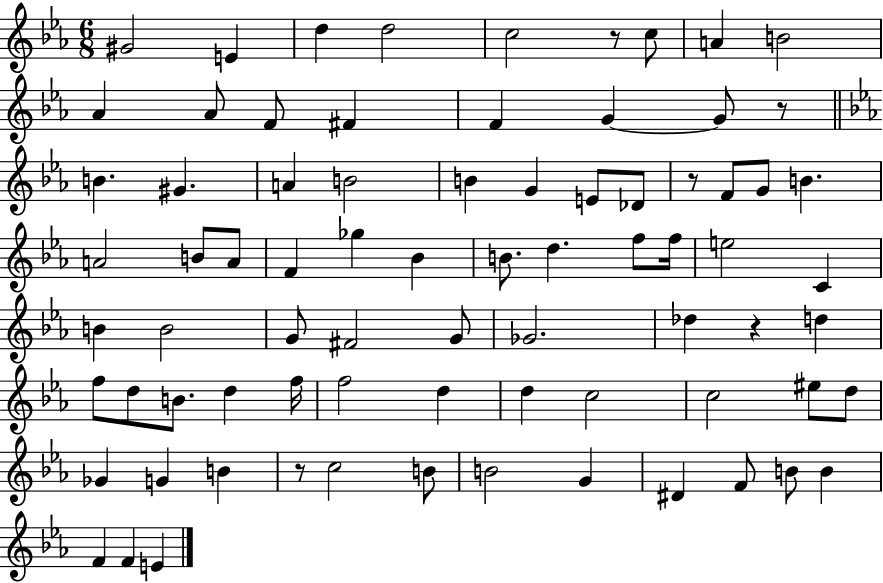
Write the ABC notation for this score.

X:1
T:
M:6/8
L:1/8
K:Eb
^G4 =E2 | d2 d4 | c4 z c | =A2 =B4 |
A2 A F ^F2 | F2 G2- G z ||
K:Cm
=B3 ^G3 | =A2 =B4 | =B2 G2 =E _D | z F G =B3 |
=A4 =B =A | F2 _g2 B2 | =B3/2 d3 f f/2 | =e4 C2 |
=B2 =B4 | G ^F4 G | _G6 | _d2 z2 =d2 |
f d =B3/2 d2 f/2 | f4 d2 | d2 c4 | c4 ^e d |
_G2 =G2 =B2 | z c4 =B | =B4 G2 | ^D2 F =B =B2 |
F2 F2 =E2 |]